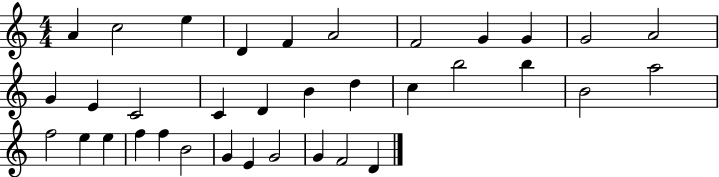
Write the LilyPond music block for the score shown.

{
  \clef treble
  \numericTimeSignature
  \time 4/4
  \key c \major
  a'4 c''2 e''4 | d'4 f'4 a'2 | f'2 g'4 g'4 | g'2 a'2 | \break g'4 e'4 c'2 | c'4 d'4 b'4 d''4 | c''4 b''2 b''4 | b'2 a''2 | \break f''2 e''4 e''4 | f''4 f''4 b'2 | g'4 e'4 g'2 | g'4 f'2 d'4 | \break \bar "|."
}